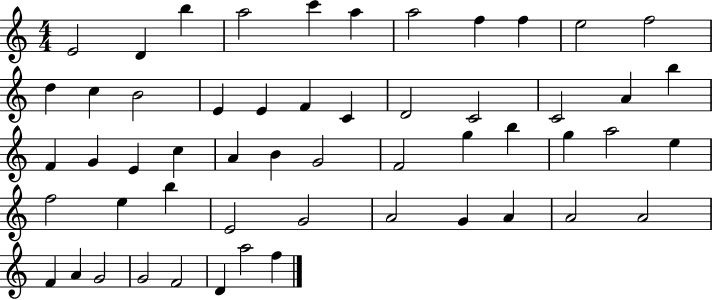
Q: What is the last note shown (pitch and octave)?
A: F5